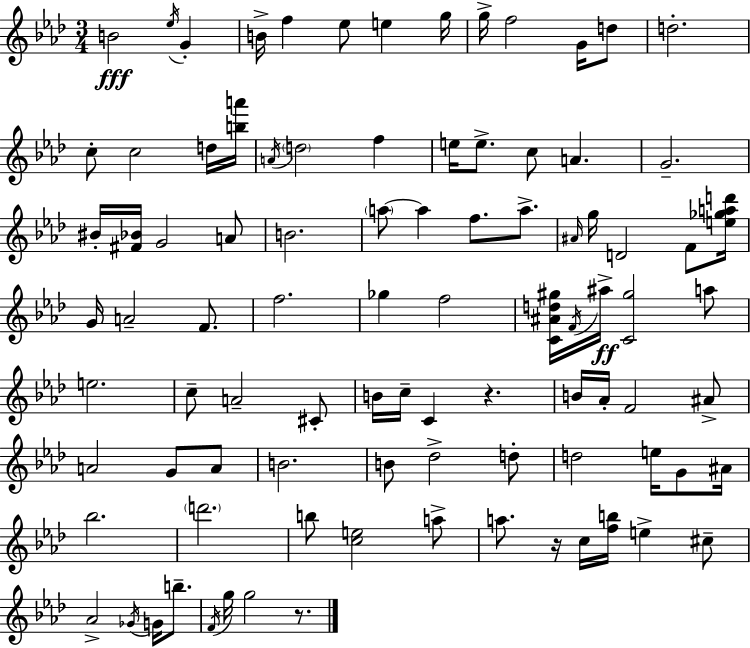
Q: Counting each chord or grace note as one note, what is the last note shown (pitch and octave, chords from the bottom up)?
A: G5